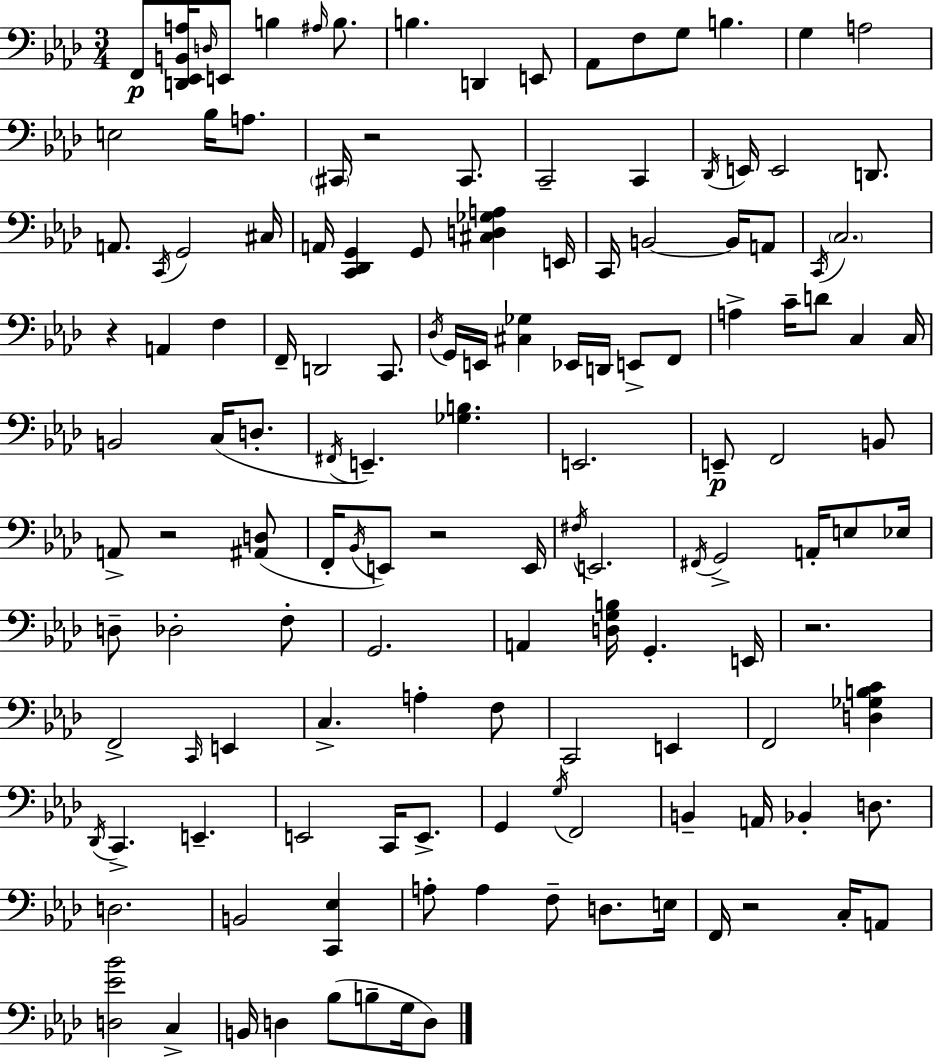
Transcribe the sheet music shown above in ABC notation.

X:1
T:
M:3/4
L:1/8
K:Fm clef=bass
!p!F,, [=D,,E,,=B,,=A,]/2 {=D,/2} =E,, =B,2 {^A,/2} =B,3/2 | =B,3 =D,,2 =E,, | A,, F, G, =B,3 | G,2 =A,4 |
=E,4 B,/2 =A,3/2 | ^C,,/2 z4 ^C,,3/2 | !tenuto!C,,4 C,,2 | {/D,,/2} =E,,/2 =E,,4 =D,,3/2 |
=A,,3/2 {/C,,/2} G,,4 ^C,/2 | =A,,/2 [C,,D,,G,,]2 G,, [^C,=D,_G,=A,]2 =E,,/2 | C,,/2 =B,,4- =B,,/2 =A,, | {/C,,/2} C,6 |
z2 =A,,2 F,2 | !tenuto!F,,/2 =D,,4 C,,3/2 | {/D,/2} G,,/2 =E,,/2 [^C,_G,]2 _E,,/2 =D,,/2 !accent!=E,, F,, | !accent!=A,2 !tenuto!C/2 =D C,2 C,/2 |
=B,,4 (C,/2 .=D,3/2 | {/^F,,/2} !tenuto!=E,,3) [_G,=B,]3 | =E,,6 | !p!!tenuto!=E,, F,,4 =B,, |
!accent!=A,, z4 ([^A,,=D,] | .F,,/2 {/B,,/2} =E,,) z4 =E,,/2 | {/^F,/2} =E,,6 | {/^F,,/2} !accent!G,,4 .=A,,/2 =E, _E,/2 |
!tenuto!=D, ._D,4 .F, | G,,6 | =A,,2 [=D,G,=B,]/2 .G,,3 =E,,/2 | z6 |
!accent!F,,4 {C,,/2} =E,,2 | !accent!C,3 .=A,2 F, | C,,4 =E,,2 | F,,4 [=D,_G,=B,C]2 |
{/D,,/2} !accent!C,,3 !tenuto!=E,,3 | =E,,4 C,,/2 !accent!=E,,3/2 | G,,2 {/G,/2} F,,4 | !tenuto!=B,,2 =A,,/2 ._B,,2 =D,3/2 |
=D,6 | =B,,4 [C,,E,]2 | .=A, =A,2 !tenuto!F, =D,3/2 =E,/2 | F,,/2 z4 .C,/2 =A,, |
[=D,EB]4 !accent!C,2 | =B,,/2 =D,2 (_B, !tenuto!=B, G,/2 =D,) |]